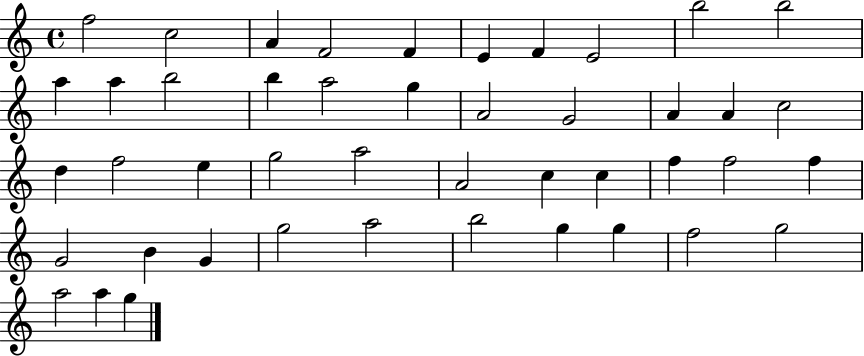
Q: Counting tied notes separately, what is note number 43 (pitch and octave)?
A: A5